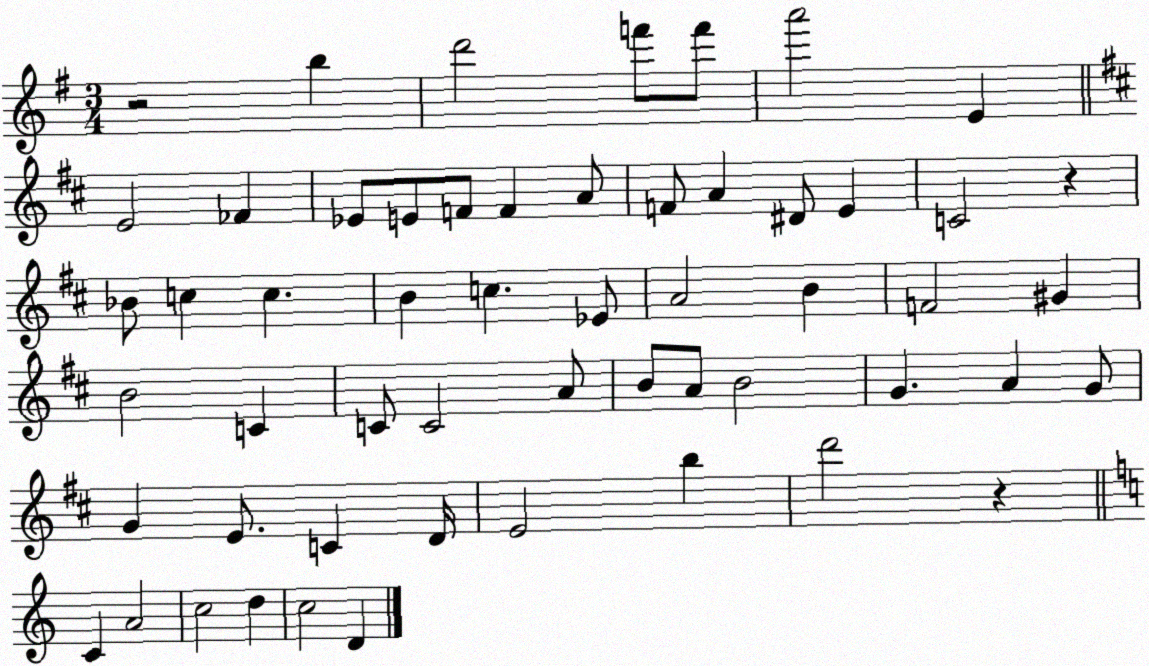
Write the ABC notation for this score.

X:1
T:
M:3/4
L:1/8
K:G
z4 b2 | d'4 =f' =f' | a'4 E2 ||
K:Bm
E4 _F2 | _E =E =F =F2 A | =F A2 ^D E2 | =C4 z2 |
_B =c2 =c3 | B2 =c3 _E | A4 B2 | =F4 ^G2 |
B4 =C2 | =C =C4 A | B A B4 | G3 A2 G |
G2 E3/2 =C2 D/2 | E4 b2 | d'4 z2 ||
K:C
C2 A4 | c4 d2 | c4 D2 |]